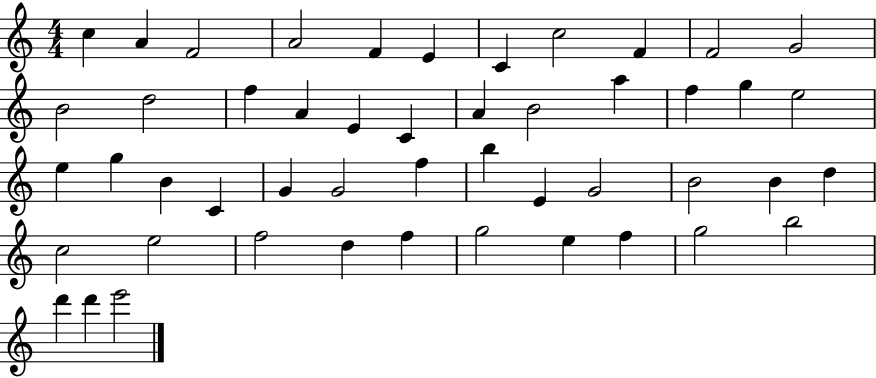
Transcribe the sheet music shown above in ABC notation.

X:1
T:
M:4/4
L:1/8
K:C
c2 A2 F4 | A4 F2 E2 | C2 c4 F2 | F4 G4 |
B4 d4 | f2 A2 E2 C2 | A2 B4 a2 | f2 g2 e4 |
e2 g2 B2 C2 | G2 G4 f2 | b2 E2 G4 | B4 B2 d2 |
c4 e4 | f4 d2 f2 | g4 e2 f2 | g4 b4 |
d'2 d'2 e'4 |]